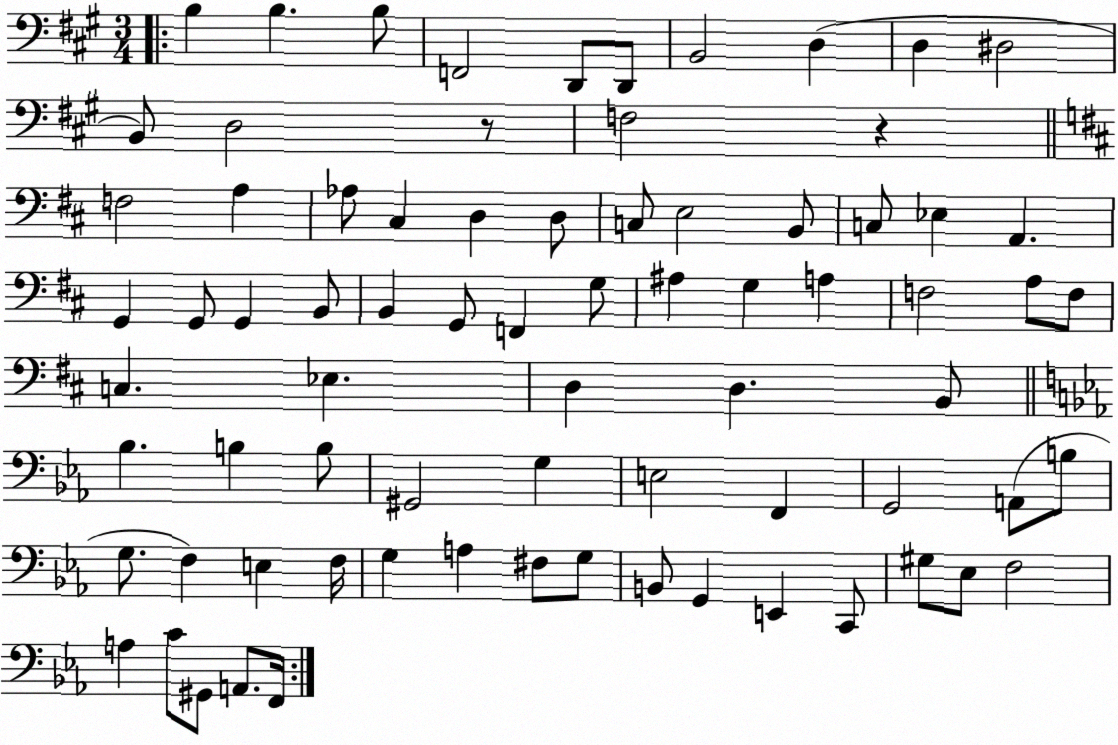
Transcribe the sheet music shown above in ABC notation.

X:1
T:
M:3/4
L:1/8
K:A clef=bass
|: B,2 B,3 B, | =F,,4 D,, D,, | B,,4 (D,2 | D,2 ^D,4 |
B,,) D,4 z | =F,4 z2 ||
K:D clef=bass
=F,4 A,2 | _A, C,2 D,2 D, | =C, E,4 B,, | =C, _E,2 A,,3 |
G,,2 G,, G,,2 B,, | B,,2 G,, =F,,2 G, | ^A,2 G,2 =A,2 | =F,4 A, =F, |
=C,3 _E,3 | D,2 D,3 B,, ||
K:Eb clef=bass
B,3 =B,2 =B, | ^G,,4 =G,2 | =E,4 F,,2 | G,,4 (=A,, =B, |
G,3/2 F,2) =E,2 F,/2 | G,2 =A,2 ^F, G, | =B,, G,,2 =E,,2 C,, | ^G, E, F,4 |
=A,2 C ^G,, =A,,3/2 F,,/2 :|